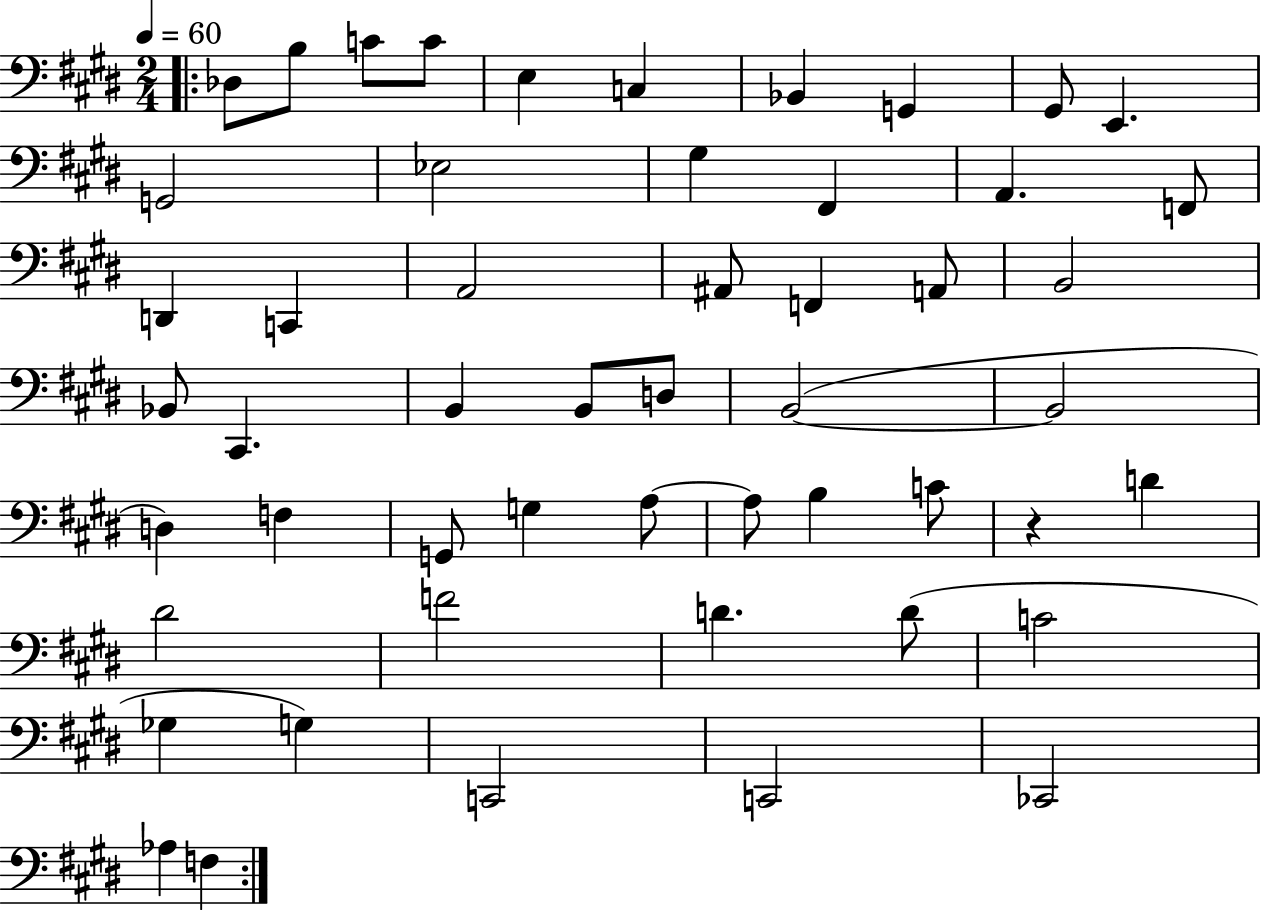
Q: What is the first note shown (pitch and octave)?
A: Db3